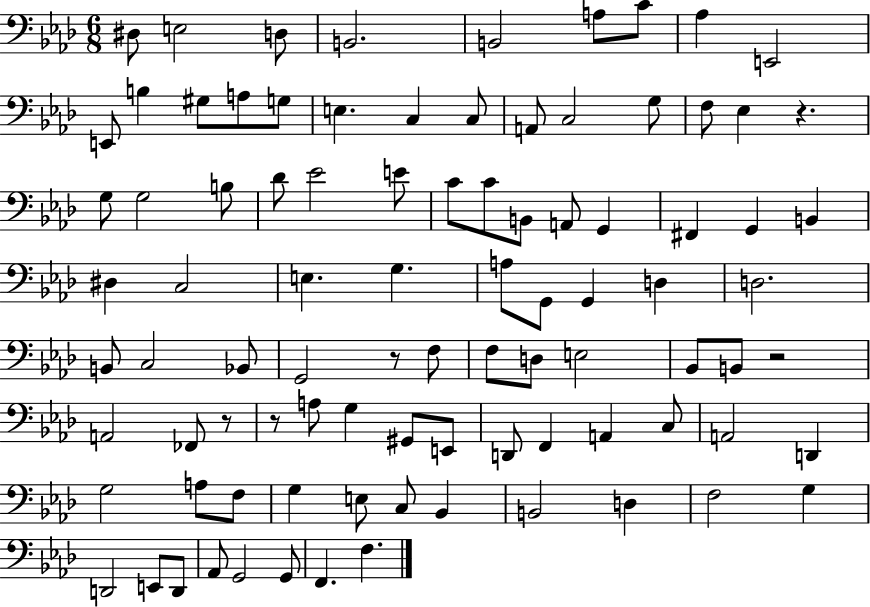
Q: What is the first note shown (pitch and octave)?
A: D#3